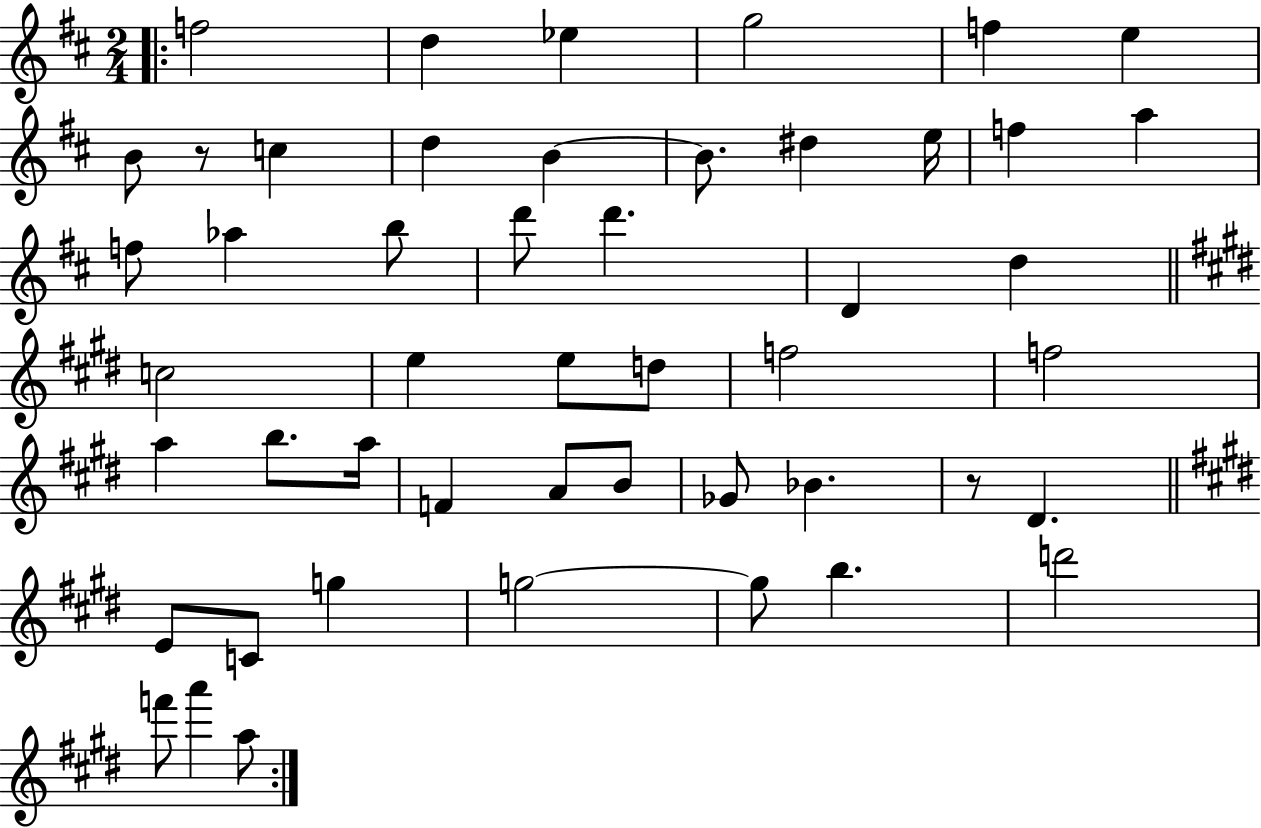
{
  \clef treble
  \numericTimeSignature
  \time 2/4
  \key d \major
  \repeat volta 2 { \bar ".|:" f''2 | d''4 ees''4 | g''2 | f''4 e''4 | \break b'8 r8 c''4 | d''4 b'4~ | b'8. dis''4 e''16 | f''4 a''4 | \break f''8 aes''4 b''8 | d'''8 d'''4. | d'4 d''4 | \bar "||" \break \key e \major c''2 | e''4 e''8 d''8 | f''2 | f''2 | \break a''4 b''8. a''16 | f'4 a'8 b'8 | ges'8 bes'4. | r8 dis'4. | \break \bar "||" \break \key e \major e'8 c'8 g''4 | g''2~ | g''8 b''4. | d'''2 | \break f'''8 a'''4 a''8 | }
}